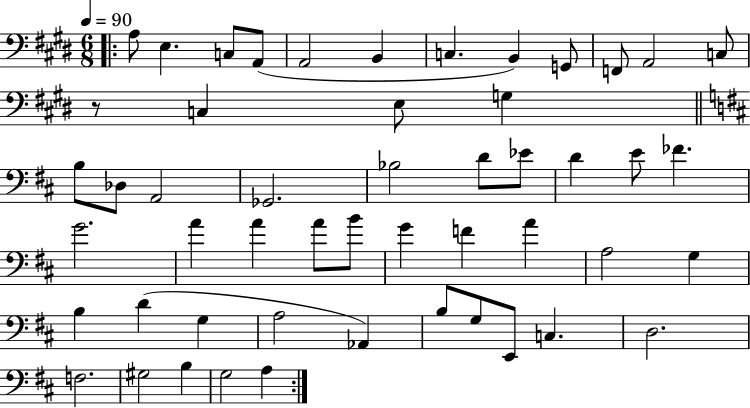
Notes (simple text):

A3/e E3/q. C3/e A2/e A2/h B2/q C3/q. B2/q G2/e F2/e A2/h C3/e R/e C3/q E3/e G3/q B3/e Db3/e A2/h Gb2/h. Bb3/h D4/e Eb4/e D4/q E4/e Fb4/q. G4/h. A4/q A4/q A4/e B4/e G4/q F4/q A4/q A3/h G3/q B3/q D4/q G3/q A3/h Ab2/q B3/e G3/e E2/e C3/q. D3/h. F3/h. G#3/h B3/q G3/h A3/q